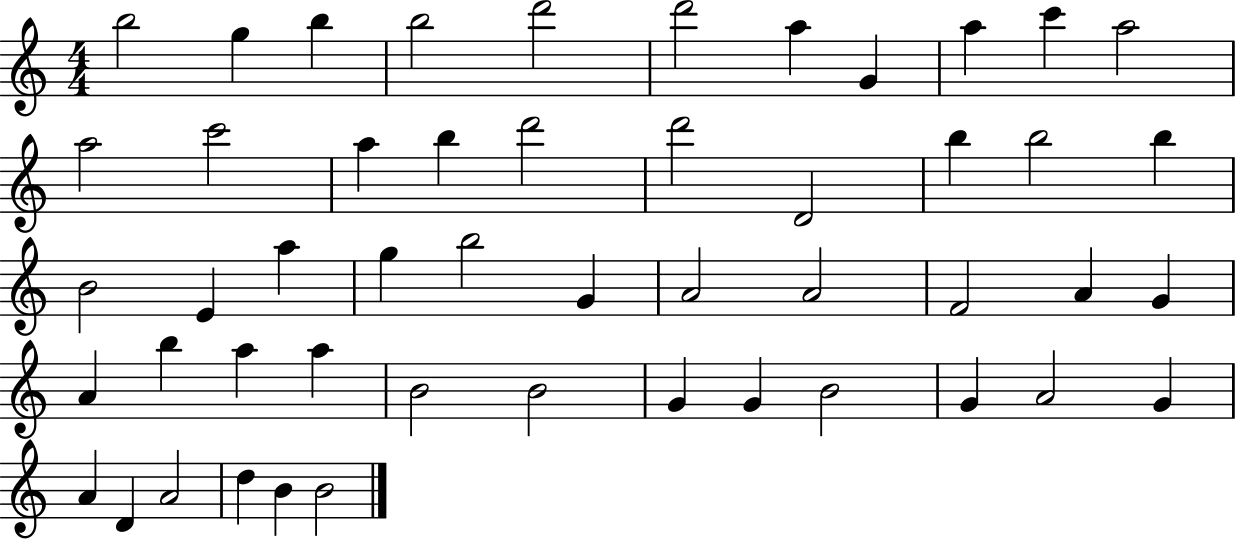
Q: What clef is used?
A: treble